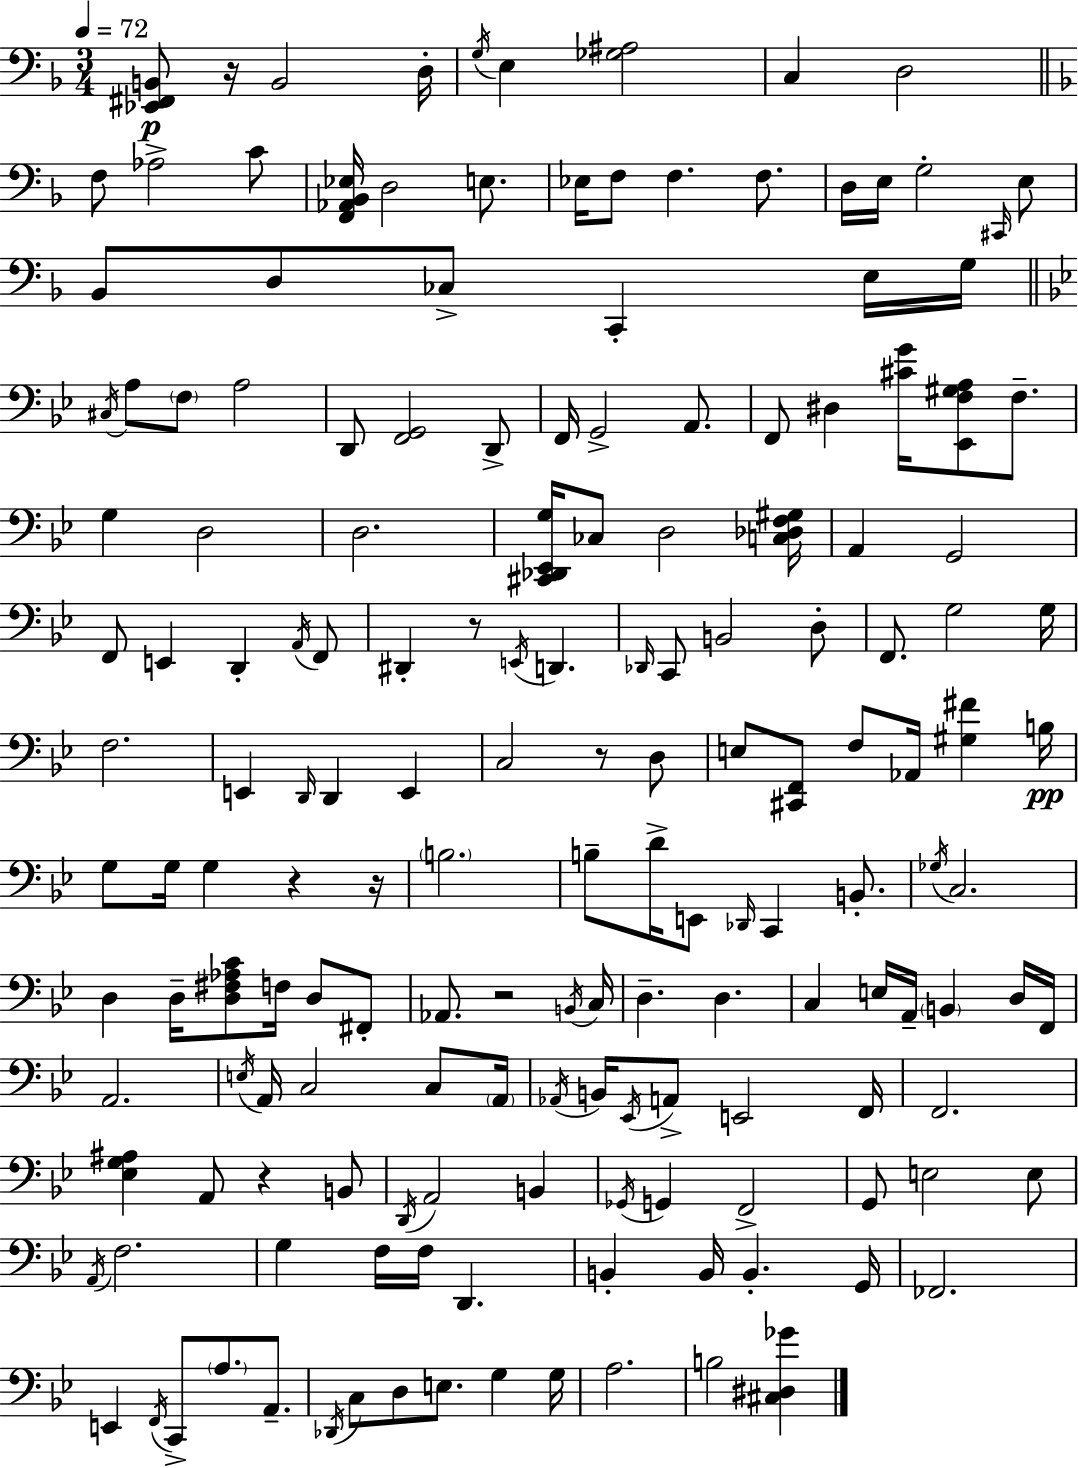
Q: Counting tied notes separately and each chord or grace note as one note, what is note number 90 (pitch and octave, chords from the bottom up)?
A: C2